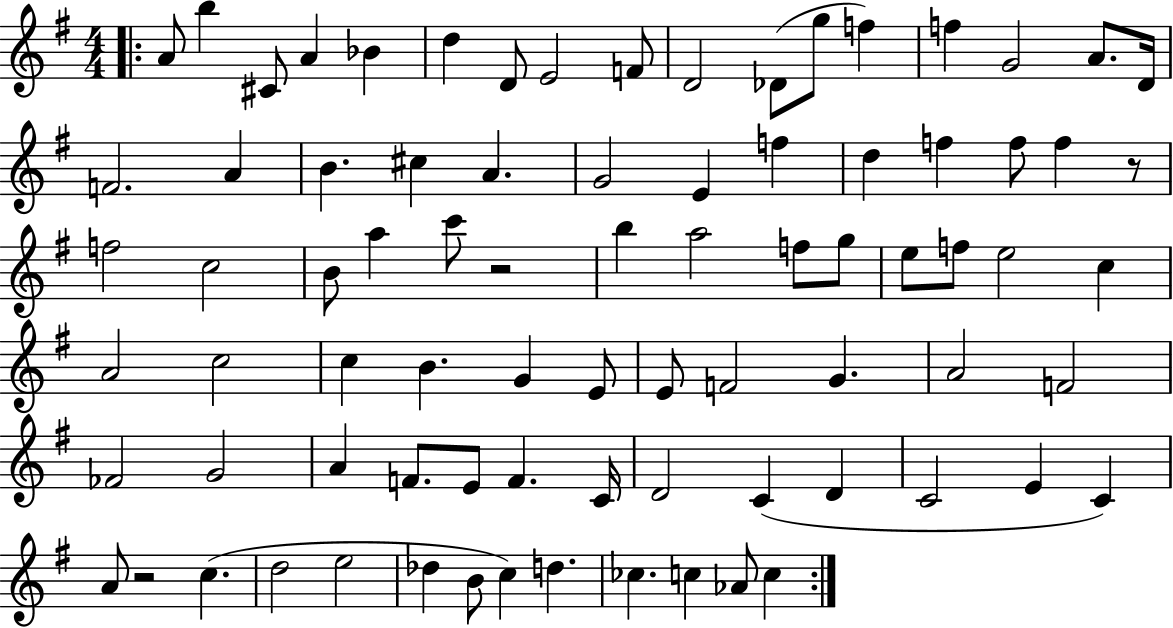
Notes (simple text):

A4/e B5/q C#4/e A4/q Bb4/q D5/q D4/e E4/h F4/e D4/h Db4/e G5/e F5/q F5/q G4/h A4/e. D4/s F4/h. A4/q B4/q. C#5/q A4/q. G4/h E4/q F5/q D5/q F5/q F5/e F5/q R/e F5/h C5/h B4/e A5/q C6/e R/h B5/q A5/h F5/e G5/e E5/e F5/e E5/h C5/q A4/h C5/h C5/q B4/q. G4/q E4/e E4/e F4/h G4/q. A4/h F4/h Fb4/h G4/h A4/q F4/e. E4/e F4/q. C4/s D4/h C4/q D4/q C4/h E4/q C4/q A4/e R/h C5/q. D5/h E5/h Db5/q B4/e C5/q D5/q. Cb5/q. C5/q Ab4/e C5/q